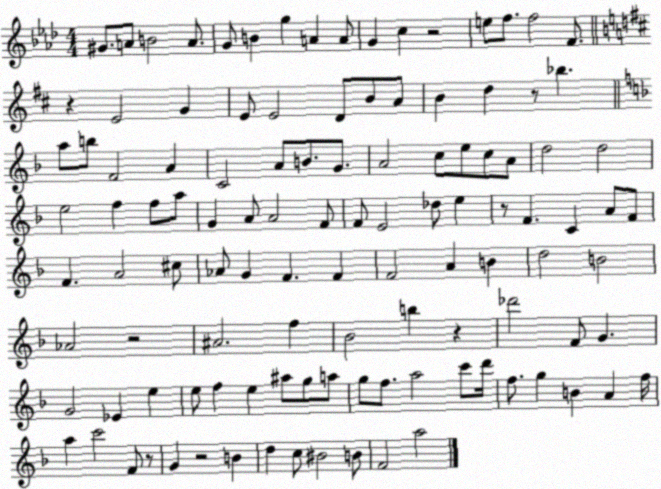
X:1
T:
M:4/4
L:1/8
K:Ab
^G3/2 =A =B4 =A3/2 | G =B2 g2 =A2 =A | G2 c2 z4 | =e f3/2 f4 F3/2 ||
K:D
z2 E4 G2 | E E4 D B A | B2 d2 z _b3 ||
K:F
a =b F4 A2 | C4 A =B3/2 G3/2 | A4 c e c A | d4 d4 |
e4 f2 f a | G2 A A4 F | F E4 _d e2 | z F3 C2 A F |
F3 A4 ^c | _A G2 F3 F2 | F4 A2 =B2 | d4 =B4 |
_A4 z4 | ^A6 f2 | B4 =b2 z2 | _d'4 F G3 |
G4 _E2 =e2 | e f2 e2 ^a g =a | g f3/2 a4 c' d'/2 | f3/2 g2 =B2 A2 f/2 |
a2 c'4 F z | G2 z4 =B2 | d2 c ^B4 =B | F4 a4 |]